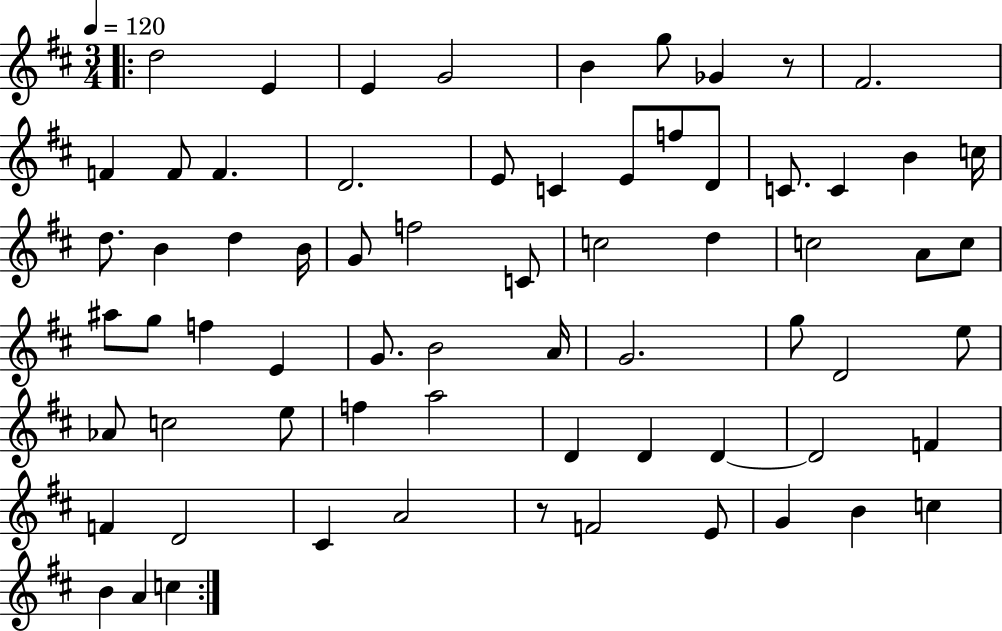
{
  \clef treble
  \numericTimeSignature
  \time 3/4
  \key d \major
  \tempo 4 = 120
  \repeat volta 2 { \bar ".|:" d''2 e'4 | e'4 g'2 | b'4 g''8 ges'4 r8 | fis'2. | \break f'4 f'8 f'4. | d'2. | e'8 c'4 e'8 f''8 d'8 | c'8. c'4 b'4 c''16 | \break d''8. b'4 d''4 b'16 | g'8 f''2 c'8 | c''2 d''4 | c''2 a'8 c''8 | \break ais''8 g''8 f''4 e'4 | g'8. b'2 a'16 | g'2. | g''8 d'2 e''8 | \break aes'8 c''2 e''8 | f''4 a''2 | d'4 d'4 d'4~ | d'2 f'4 | \break f'4 d'2 | cis'4 a'2 | r8 f'2 e'8 | g'4 b'4 c''4 | \break b'4 a'4 c''4 | }
}